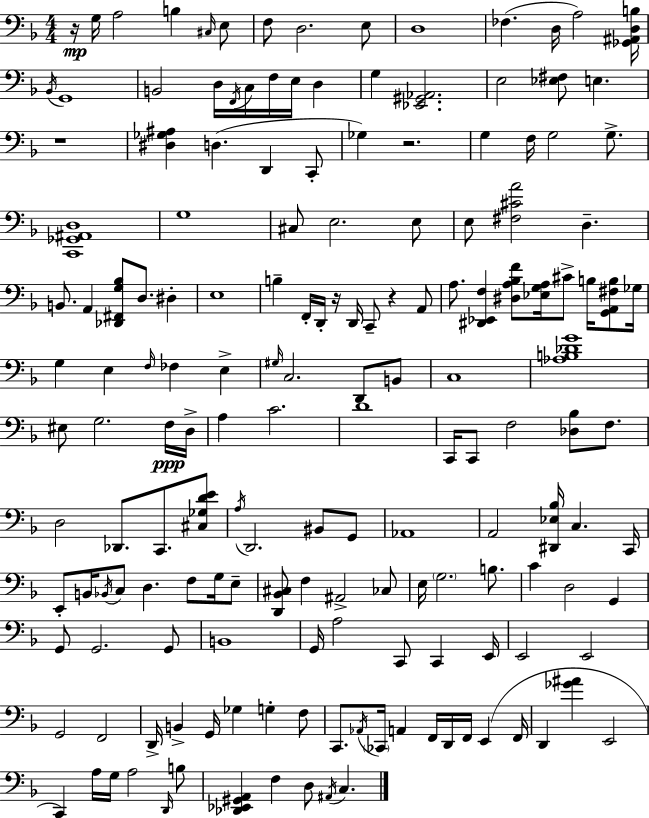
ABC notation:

X:1
T:
M:4/4
L:1/8
K:F clef=bass
!mp!z/2 G,/2 A,4 =B,2 {^C,/2} E, | F, D,6 E, | D,8 | (_F,3 D,/2 A,4) [_G,,^A,,D,=B,]/2 |
{/B,,/2} G,,8 | =B,,4 D,/2 {/F,,/2} C,/2 F,/2 E,/2 D,2 | G,2 [_E,,^G,,_A,,]6 | E,4 [_E,^F,] =E,3 |
z8 | [^D,_G,^A,]2 (=D,3 =D,,2 .C,, | _G,2) z6 | G,2 F,/2 G,4 !accent!G,3/2 |
[C,,_G,,^A,,D,]8 | G,8 | ^C, E,6 E, | E, [^F,^CA]4 !tenuto!D,3 |
=B,,3/2 A,,2 [_D,,^F,,G,_B,] =D,3/2 .^D,2 | E,8 | !tenuto!=B,2 .F,,/2 .D,,/2 z/2 D,,/2 !tenuto!C,, z2 A,, | A,3/2 [^D,,_E,,F,]2 [^D,A,B,F] [_E,G,A,]/2 !accent!^C =B,/2 [G,,A,,^F,=B,] _G,/2 |
G,2 E,2 {F,/2} _F,2 !accent!E,2 | {^G,/2} C,6 D,, =B,, | C,8 | [_A,=B,_DG]8 |
^E, G,6 !ppp!F,/2 !accent!D,/2 | A,2 C6 | D8 | C,,/2 C,, F,4 [_D,B,] F,3/2 |
D,4 _D,,3/2 C,,3/2 [^C,_G,=DE] | {/A,/2} D,,6 ^B,, G,, | _A,,8 | A,,4 [^D,,_E,B,]/2 C,3 C,,/2 |
.E,, =B,,/2 {/_B,,/2} C, D,3 F, G,/2 !tenuto!E, | [D,,B,,^C,] F,2 !accent!^A,,4 _C, | E,/2 G,6 =B,3/2 | C2 D,4 G,,2 |
G,, G,,6 G,, | =B,,8 | G,,/2 A,4 C,, C,,2 E,,/2 | E,,4 E,,4 |
G,,4 F,,4 | !accent!D,,/2 !accent!=B,,2 G,,/2 _G,2 .=G,2 F, | C,,3/2 {/_A,,/2} _C,,/2 =A,,2 F,,/2 D,,/2 F,,/2 (E,,2 F,,/2 | D,,2 [_G^A]2 E,,4 |
C,,2) A,/2 G,/2 A,4 {D,,/2} =B, | [_D,,_E,,^G,,A,,]2 F,2 =D, {/^A,,/2} C,3 |]